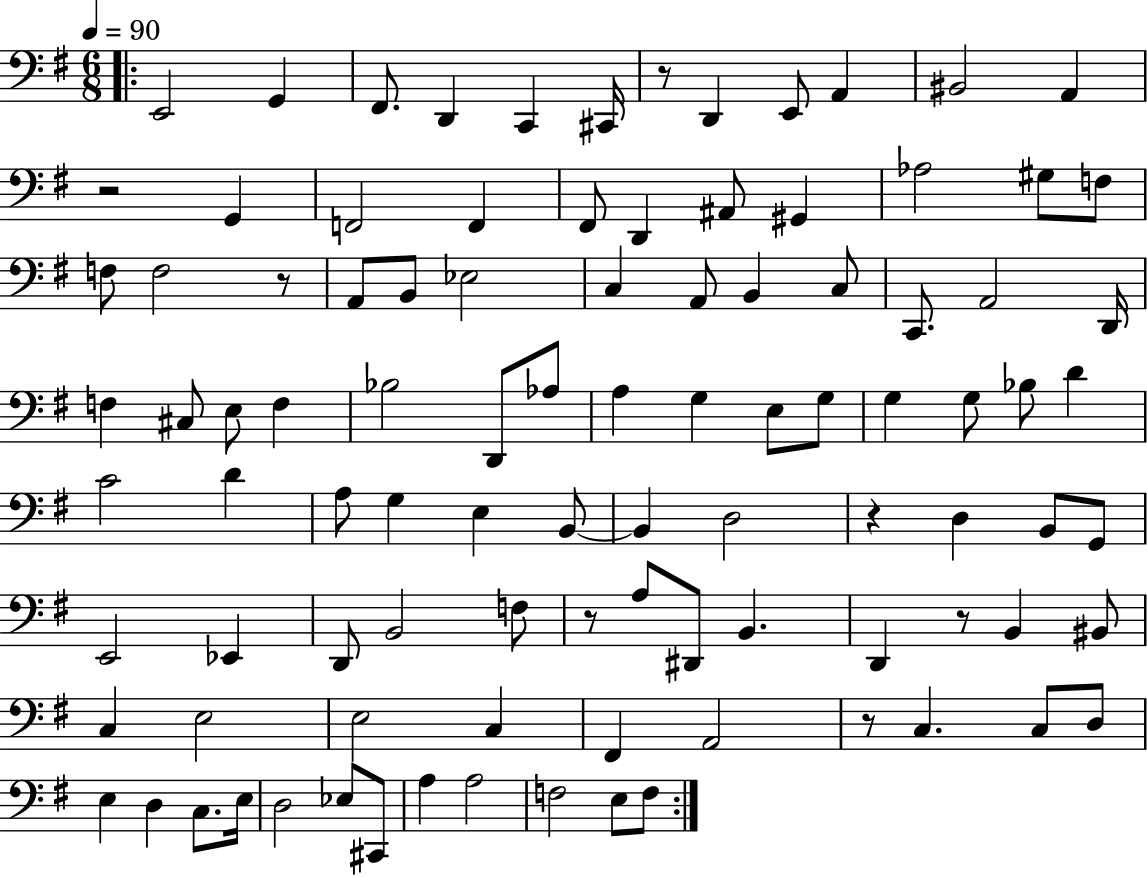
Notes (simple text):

E2/h G2/q F#2/e. D2/q C2/q C#2/s R/e D2/q E2/e A2/q B#2/h A2/q R/h G2/q F2/h F2/q F#2/e D2/q A#2/e G#2/q Ab3/h G#3/e F3/e F3/e F3/h R/e A2/e B2/e Eb3/h C3/q A2/e B2/q C3/e C2/e. A2/h D2/s F3/q C#3/e E3/e F3/q Bb3/h D2/e Ab3/e A3/q G3/q E3/e G3/e G3/q G3/e Bb3/e D4/q C4/h D4/q A3/e G3/q E3/q B2/e B2/q D3/h R/q D3/q B2/e G2/e E2/h Eb2/q D2/e B2/h F3/e R/e A3/e D#2/e B2/q. D2/q R/e B2/q B#2/e C3/q E3/h E3/h C3/q F#2/q A2/h R/e C3/q. C3/e D3/e E3/q D3/q C3/e. E3/s D3/h Eb3/e C#2/e A3/q A3/h F3/h E3/e F3/e